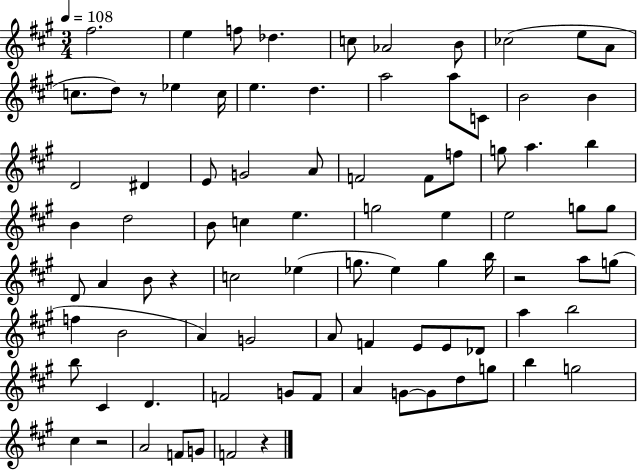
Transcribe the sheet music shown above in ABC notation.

X:1
T:
M:3/4
L:1/8
Q:1/4=108
K:A
f6 | e2 =f _d3 | =c _A4 B | (_c4 e A |
=c3/2 d) z _e2 =c/2 | e3 d3 | a4 a =C | B4 B2 |
D4 ^D2 | E =G4 A | =F4 =F =f | =g a3 b2 |
B2 d4 | B =c2 e3 | =g4 e2 | e4 =g =g |
D A2 B z2 | =c4 (_e2 | =g3/2 e2) =g2 b/2 | z4 a (=g |
=f2 B4 | A2) =G4 | A =F2 E E _D | a2 b4 |
b C2 D3 | =F4 =G =F | A2 =G- =G d =g | b2 =g4 |
c2 z4 | A4 =F =G | =F4 z2 |]